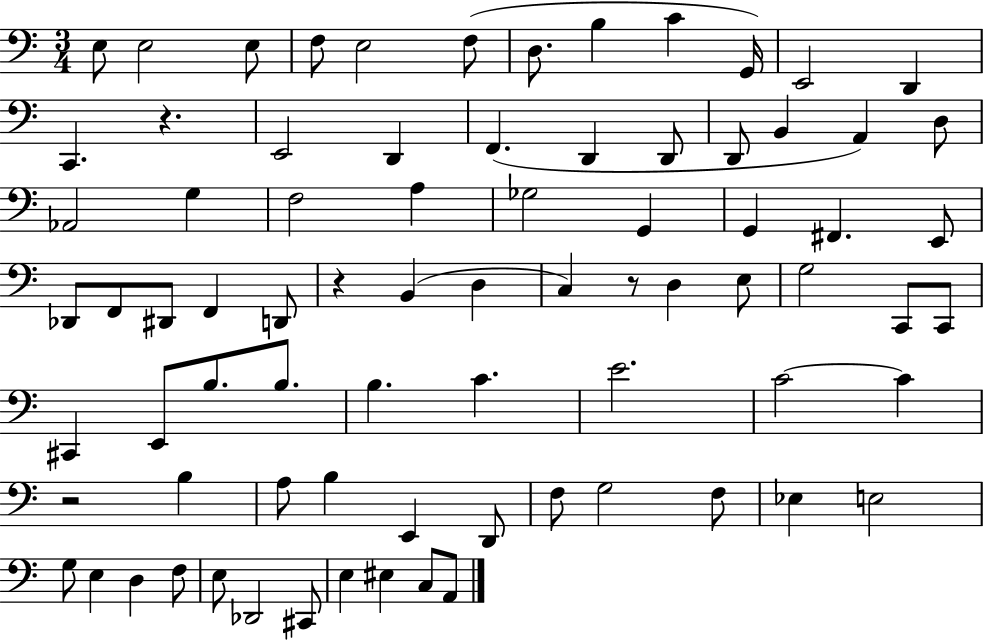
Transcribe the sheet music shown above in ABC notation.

X:1
T:
M:3/4
L:1/8
K:C clef=bass
E, E,4 E, | F, E,4 (F, | D,3/2 B,2 C2 G,,/2) | E,,4 D,,2 |
C,,3 z3 | E,,4 D,,2 | (F,,3 D,,2 D,, | D,, B,,2 A,,2) D, |
_A,,4 G,2 | F,4 A,2 | _G,4 =G,,2 | G,,2 ^F,,3 E,, |
_D,, F,, ^D,, F,,2 =D,, | z2 (B,,2 D,2 | C,2) z D,2 E, | G,4 C,, C,, |
^C,,2 E,, B,3/2 B,3/2 | B,3 C3 | E6 | C4- C2 |
z4 B,2 | A, B,2 E,,2 D,, | F, G,4 F, | _E,2 =E,4 |
G, E,2 D,2 F, | E, _D,,4 ^C,, | E,2 ^E,2 C, A,, |]